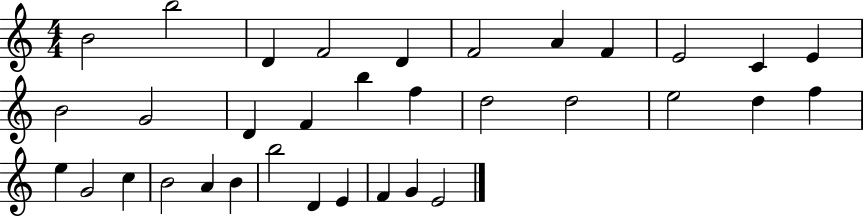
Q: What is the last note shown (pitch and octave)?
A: E4